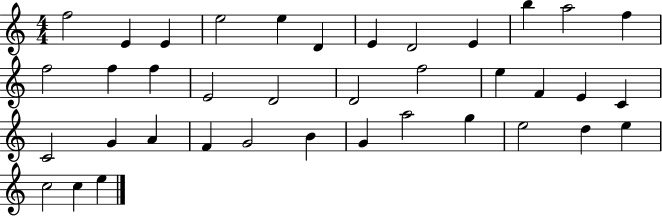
{
  \clef treble
  \numericTimeSignature
  \time 4/4
  \key c \major
  f''2 e'4 e'4 | e''2 e''4 d'4 | e'4 d'2 e'4 | b''4 a''2 f''4 | \break f''2 f''4 f''4 | e'2 d'2 | d'2 f''2 | e''4 f'4 e'4 c'4 | \break c'2 g'4 a'4 | f'4 g'2 b'4 | g'4 a''2 g''4 | e''2 d''4 e''4 | \break c''2 c''4 e''4 | \bar "|."
}